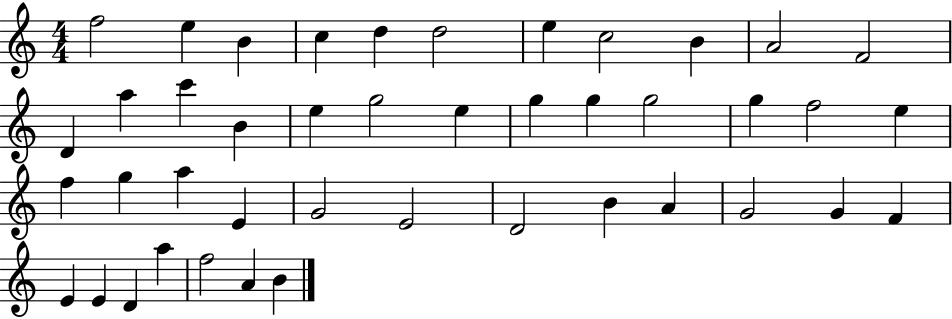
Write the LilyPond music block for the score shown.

{
  \clef treble
  \numericTimeSignature
  \time 4/4
  \key c \major
  f''2 e''4 b'4 | c''4 d''4 d''2 | e''4 c''2 b'4 | a'2 f'2 | \break d'4 a''4 c'''4 b'4 | e''4 g''2 e''4 | g''4 g''4 g''2 | g''4 f''2 e''4 | \break f''4 g''4 a''4 e'4 | g'2 e'2 | d'2 b'4 a'4 | g'2 g'4 f'4 | \break e'4 e'4 d'4 a''4 | f''2 a'4 b'4 | \bar "|."
}